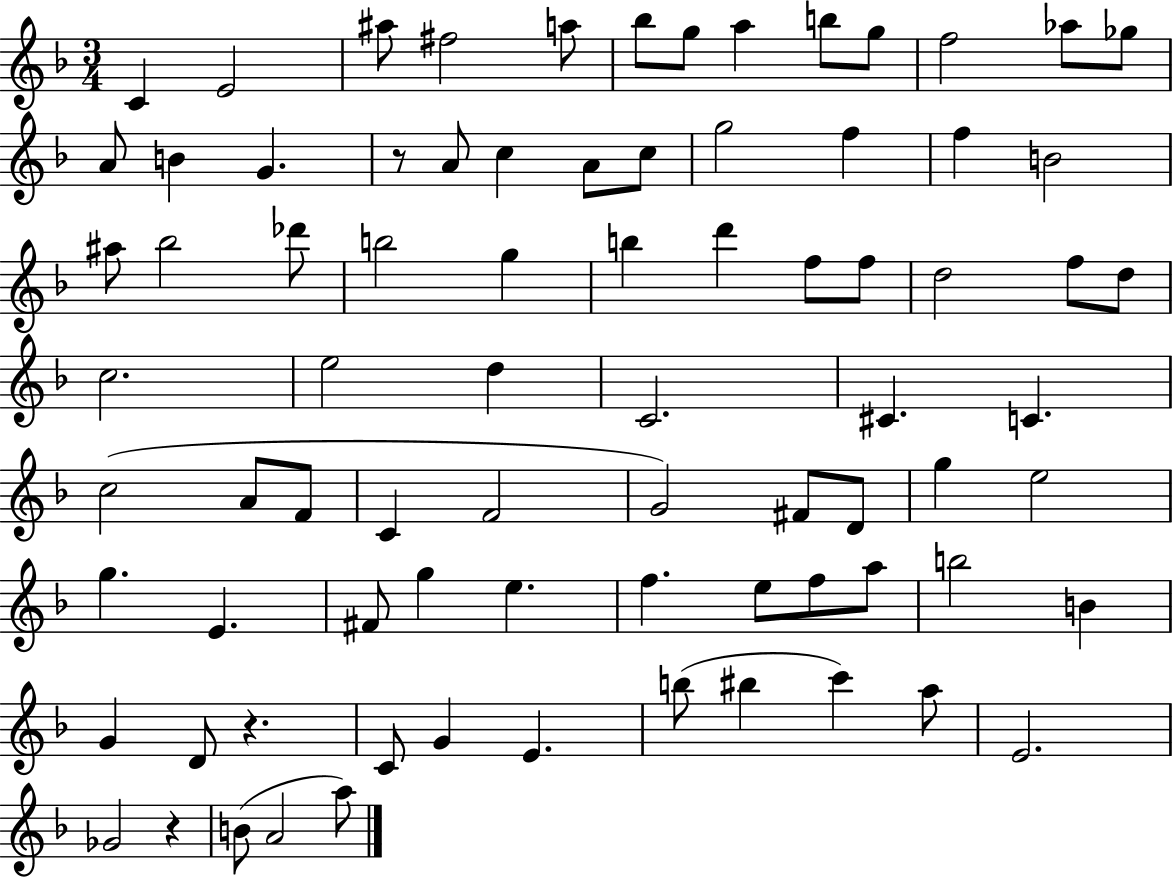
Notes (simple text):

C4/q E4/h A#5/e F#5/h A5/e Bb5/e G5/e A5/q B5/e G5/e F5/h Ab5/e Gb5/e A4/e B4/q G4/q. R/e A4/e C5/q A4/e C5/e G5/h F5/q F5/q B4/h A#5/e Bb5/h Db6/e B5/h G5/q B5/q D6/q F5/e F5/e D5/h F5/e D5/e C5/h. E5/h D5/q C4/h. C#4/q. C4/q. C5/h A4/e F4/e C4/q F4/h G4/h F#4/e D4/e G5/q E5/h G5/q. E4/q. F#4/e G5/q E5/q. F5/q. E5/e F5/e A5/e B5/h B4/q G4/q D4/e R/q. C4/e G4/q E4/q. B5/e B#5/q C6/q A5/e E4/h. Gb4/h R/q B4/e A4/h A5/e